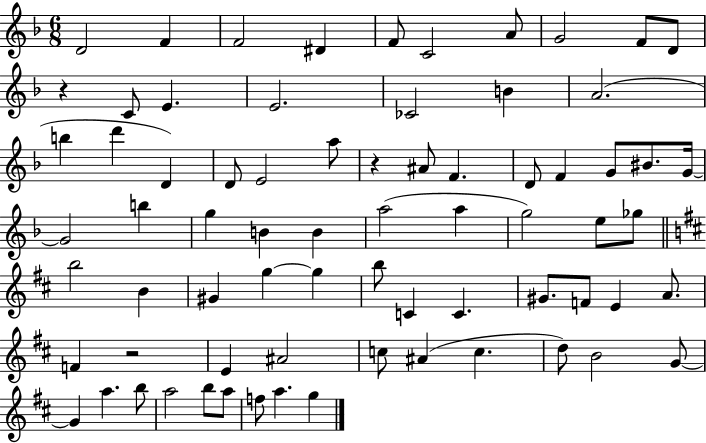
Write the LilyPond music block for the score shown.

{
  \clef treble
  \numericTimeSignature
  \time 6/8
  \key f \major
  d'2 f'4 | f'2 dis'4 | f'8 c'2 a'8 | g'2 f'8 d'8 | \break r4 c'8 e'4. | e'2. | ces'2 b'4 | a'2.( | \break b''4 d'''4 d'4) | d'8 e'2 a''8 | r4 ais'8 f'4. | d'8 f'4 g'8 bis'8. g'16~ | \break g'2 b''4 | g''4 b'4 b'4 | a''2( a''4 | g''2) e''8 ges''8 | \break \bar "||" \break \key d \major b''2 b'4 | gis'4 g''4~ g''4 | b''8 c'4 c'4. | gis'8. f'8 e'4 a'8. | \break f'4 r2 | e'4 ais'2 | c''8 ais'4( c''4. | d''8) b'2 g'8~ | \break g'4 a''4. b''8 | a''2 b''8 a''8 | f''8 a''4. g''4 | \bar "|."
}